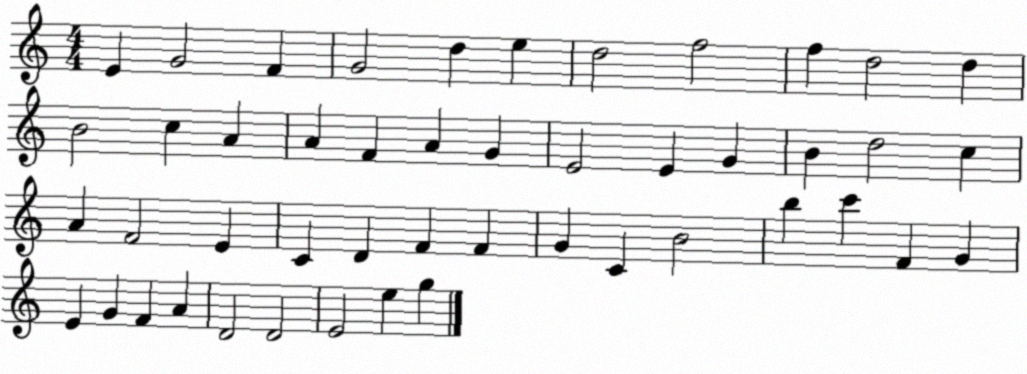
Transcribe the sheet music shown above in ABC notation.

X:1
T:
M:4/4
L:1/8
K:C
E2 G4 F2 | G4 d2 e2 | d4 f4 | f2 d4 d2 |
B4 c2 A2 | A2 F2 A2 G2 | E4 E2 G2 | B2 d4 c2 |
A2 F4 E2 | C2 D2 F2 F2 | G2 C2 B4 | b2 c'2 F2 G2 |
E2 G2 F2 A2 | D4 D4 | E4 e2 g2 |]